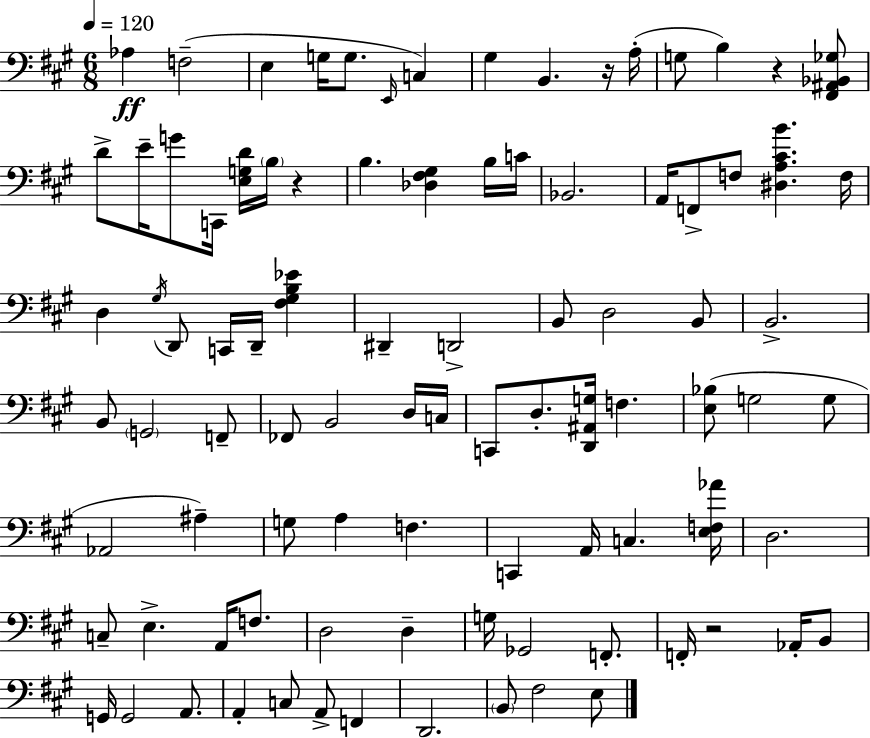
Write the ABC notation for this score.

X:1
T:
M:6/8
L:1/8
Q:1/4=120
K:A clef=bass
!ff!_A,2 (!tenuto!=F,4 | E,2 =G,/2 =G,3/2 {E,,/2} =C,2) | G,2 B,,3 z/2 (.A,/2 | =G, B,2) z2 [F,,^A,,_B,,_G,] |
!accent!D !tenuto!E/2 =G =C,,/2 [E,=G,D]/2 B,/2 z2 | B,3 [_D,F,G,]2 B,/2 =C/2 | _B,,6 | A,,/2 !accent!=F,, =F, [^D,A,CB]3 =F,/2 |
D,2 {/G,/2} D,, =C,,/2 !tenuto!D,,/2 [F,G,B,_E]2 | !tenuto!^D,,2 !accent!=D,,4 | B,, D,4 B,, | !accent!B,,6 |
B,, =G,,4 !tenuto!=F,, | _F,, B,,4 D,/2 =C,/2 | =C,, .D,3/2 [D,,^A,,=G,]/2 =F,3 | ([E,_B,] =G,4 =G, |
_A,,4 !tenuto!^A,2) | =G, A,2 =F,3 | =C,,2 A,,/2 =C,3 [E,=F,_A]/2 | D,6 |
!tenuto!=C, !accent!E,3 A,,/2 =F,3/2 | D,4 !tenuto!D,2 | =G,/2 _G,,4 .=F,,3/2 | .=F,,/2 z4 ._A,,/2 B,, |
=G,,/2 =G,,4 A,,3/2 | .A,,2 =C, !accent!A,, =F,,2 | D,,6 | B,, F,4 E, |]